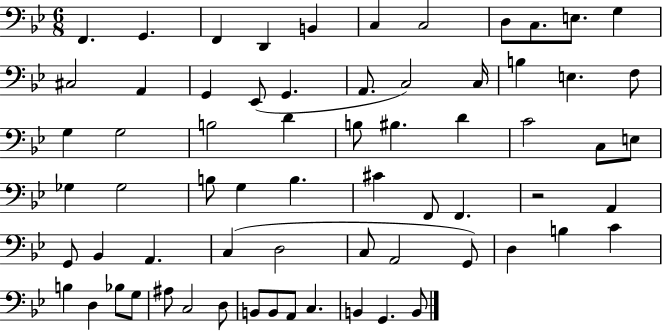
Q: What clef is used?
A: bass